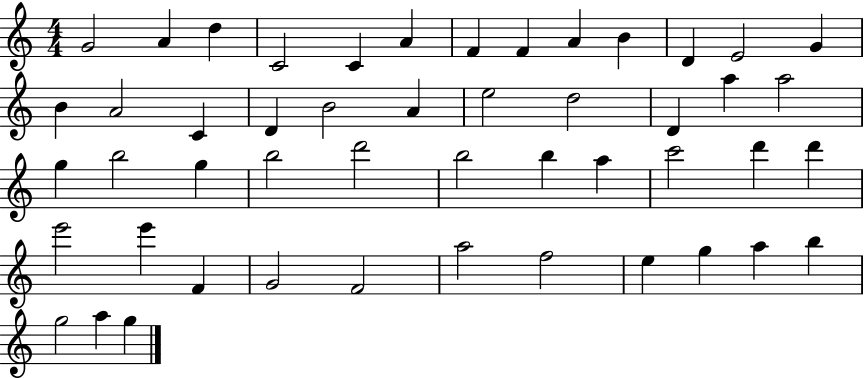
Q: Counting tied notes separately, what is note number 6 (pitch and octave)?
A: A4